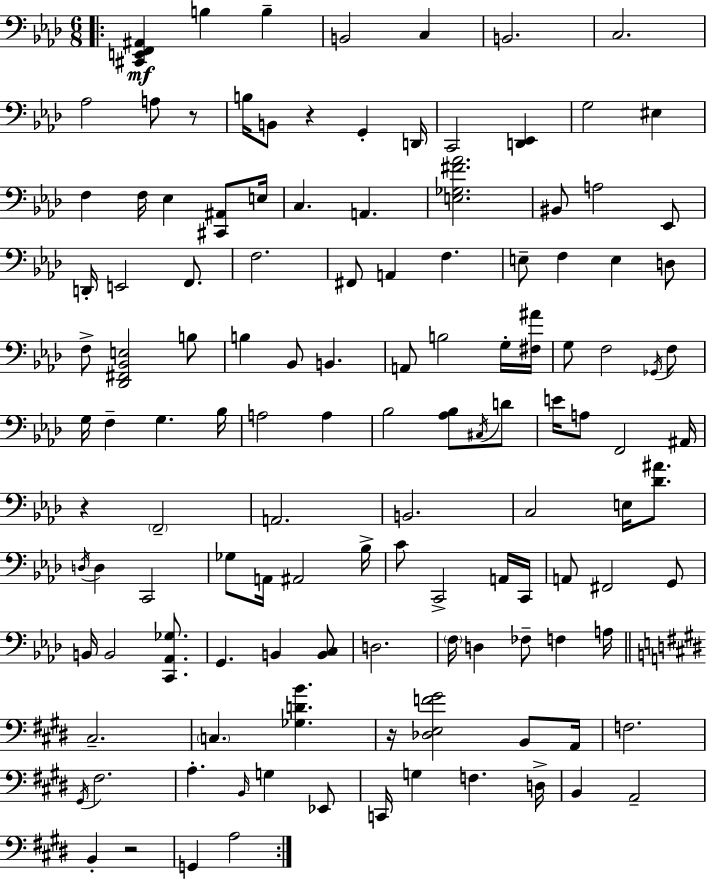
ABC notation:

X:1
T:
M:6/8
L:1/8
K:Ab clef=bass
|: !mf![^C,,=E,,F,,^A,,]2 =B,2 !tenuto!=B,2 | =B,,4 C,2 | =B,,6 | C,6 |
A,4 =A, z | =B,/2 =B,, z2 .G,,2 =D,,/2 | C,,4 [=D,,E,,]2 | G,4 ^E,2 |
F,2 F,/2 E,2 [^C,,^A,,] =E,/2 | C,3 =A,,3 | [=E,_G,^FA]6 | ^B,, =A,4 E,, |
.=D,,/2 =E,,4 F,,3/2 | F,6 | ^F,, =A,,2 =F,3 | !tenuto!=E, F,2 =E,2 =D, |
!accent!F, [D,,^F,,B,,=E,]4 =B, | =B,2 _B,, =B,,3 | =A,, =B,4 .G,/2 [^F,^A]/2 | G, F,4 {/_G,,/2} F, |
G,/2 !tenuto!F,2 G,3 B,/2 | =A,4 =A,2 | B,4 [A,B,] {/^C,/2} =D | =E/2 =A, F,,4 ^A,,/2 |
z2 !tenuto!F,,4 | =A,,6 | =B,,6 | C,4 =E,/2 [D^A]3/2 |
{/=D,/2} =D,2 C,,4 | _G, =A,,/2 ^A,,4 !accent!B,/2 | C !accent!C,,4 =A,,/2 C,,/2 | =A,, ^F,,4 G,, |
=B,,/2 =B,,4 [C,,A,,_G,]3/2 | G,,3 =B,,2 [=B,,C,] | =D,6 | F,/2 =D,2 !tenuto!_F, =F,2 =A,/2 ||
K:E clef=bass
!tenuto!C,6 | =C,3 [_G,=DB]3 | z/2 [_D,E,=FG]4 B,, A,,/2 | =F,6 |
{/G,,/2} F,6 | .A,3 {B,,/2} =G,2 _E,, | =C,,/2 =G,2 =F,3 !accent!=D,/2 | B,,2 !tenuto!A,,4 |
.B,,2 z4 | =G,,2 A,4 :|